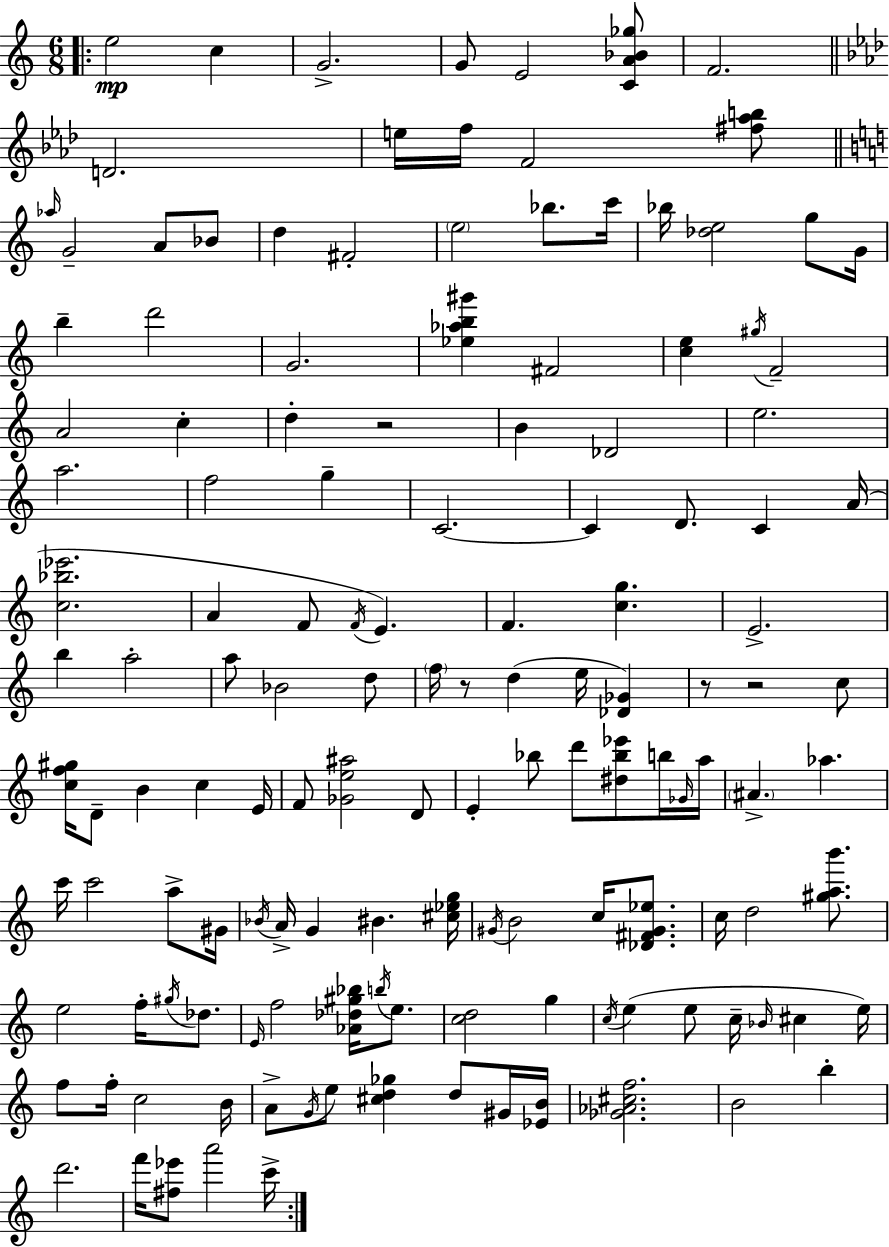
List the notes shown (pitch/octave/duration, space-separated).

E5/h C5/q G4/h. G4/e E4/h [C4,A4,Bb4,Gb5]/e F4/h. D4/h. E5/s F5/s F4/h [F#5,Ab5,B5]/e {Ab5/s} G4/h A4/e Bb4/e D5/q F#4/h E5/h Bb5/e. C6/s Bb5/s [Db5,E5]/h G5/e G4/s B5/q D6/h G4/h. [Eb5,Ab5,B5,G#6]/q F#4/h [C5,E5]/q {G#5/s} F4/h A4/h C5/q D5/q R/h B4/q Db4/h E5/h. A5/h. F5/h G5/q C4/h. C4/q D4/e. C4/q A4/s [C5,Bb5,Eb6]/h. A4/q F4/e {F4/s} E4/q. F4/q. [C5,G5]/q. E4/h. B5/q A5/h A5/e Bb4/h D5/e F5/s R/e D5/q E5/s [Db4,Gb4]/q R/e R/h C5/e [C5,F5,G#5]/s D4/e B4/q C5/q E4/s F4/e [Gb4,E5,A#5]/h D4/e E4/q Bb5/e D6/e [D#5,Bb5,Eb6]/e B5/s {Gb4/s} A5/s A#4/q. Ab5/q. C6/s C6/h A5/e G#4/s {Bb4/s} A4/s G4/q B#4/q. [C#5,Eb5,G5]/s {G#4/s} B4/h C5/s [Db4,F#4,G#4,Eb5]/e. C5/s D5/h [G#5,A5,B6]/e. E5/h F5/s {G#5/s} Db5/e. {E4/s} F5/h [Ab4,Db5,G#5,Bb5]/s {B5/s} E5/e. [C5,D5]/h G5/q {C5/s} E5/q E5/e C5/s {Bb4/s} C#5/q E5/s F5/e F5/s C5/h B4/s A4/e {G4/s} E5/e [C#5,D5,Gb5]/q D5/e G#4/s [Eb4,B4]/s [Gb4,Ab4,C#5,F5]/h. B4/h B5/q D6/h. F6/s [F#5,Eb6]/e A6/h C6/s